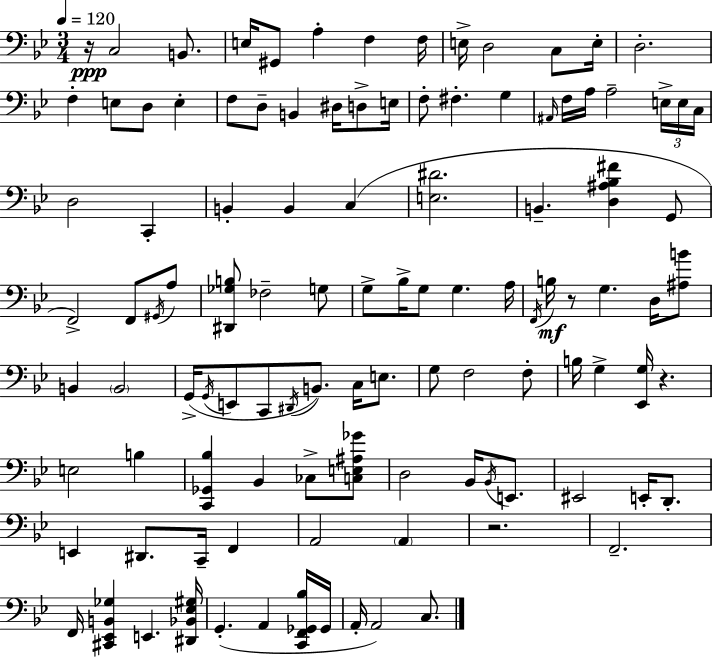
R/s C3/h B2/e. E3/s G#2/e A3/q F3/q F3/s E3/s D3/h C3/e E3/s D3/h. F3/q E3/e D3/e E3/q F3/e D3/e B2/q D#3/s D3/e E3/s F3/e F#3/q. G3/q {A#2/s} F3/s A3/s A3/h 3(E3/s E3/s C3/s) D3/h C2/q B2/q B2/q C3/q [E3,D#4]/h. B2/q. [D3,A#3,Bb3,F#4]/q G2/e F2/h F2/e {G#2/s} A3/e [D#2,Gb3,B3]/e Fb3/h G3/e G3/e Bb3/s G3/e G3/q. A3/s {F2/s} B3/s R/e G3/q. D3/s [A#3,B4]/e B2/q B2/h G2/s {G2/s} E2/e C2/e {D#2/s} B2/e. C3/s E3/e. G3/e F3/h F3/e B3/s G3/q [Eb2,G3]/s R/q. E3/h B3/q [C2,Gb2,Bb3]/q Bb2/q Cb3/e [C3,E3,A#3,Gb4]/e D3/h Bb2/s {Bb2/s} E2/e. E#2/h E2/s D2/e. E2/q D#2/e. C2/s F2/q A2/h A2/q R/h. F2/h. F2/s [C#2,Eb2,B2,Gb3]/q E2/q. [D#2,Bb2,Eb3,G#3]/s G2/q. A2/q [C2,F2,Gb2,Bb3]/s Gb2/s A2/s A2/h C3/e.